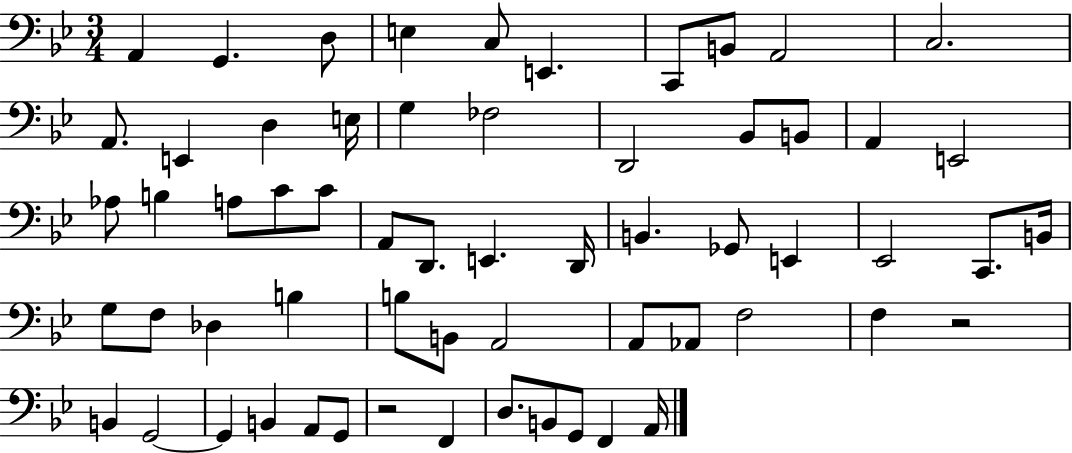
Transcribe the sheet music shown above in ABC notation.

X:1
T:
M:3/4
L:1/8
K:Bb clef=bass
A,,2 G,,3 D, | =E,2 C, =E,,3 | C,, =B,, A,,4 | C,6 |
A,,3/2 =E,,2 D,2 =E,/2 | G,2 _F,4 | D,,4 B,, =B,, | A,,2 =E,,4 |
_A, =B,2 =A, C C | A,, D,,3/2 =E,,3 D,,/2 | =B,,3 _G,, =E,,2 | E,,4 C,,3/2 =B,,/2 |
G, F, _D,2 =B,2 | =B, =B,, A,,4 | A,, _A,, F,4 | F,2 z4 |
=B,,2 G,,4- | G,,2 =B,,2 A,, G,, | z4 F,,2 | D,3/2 =B,, G,, F,,2 A,,/2 |]